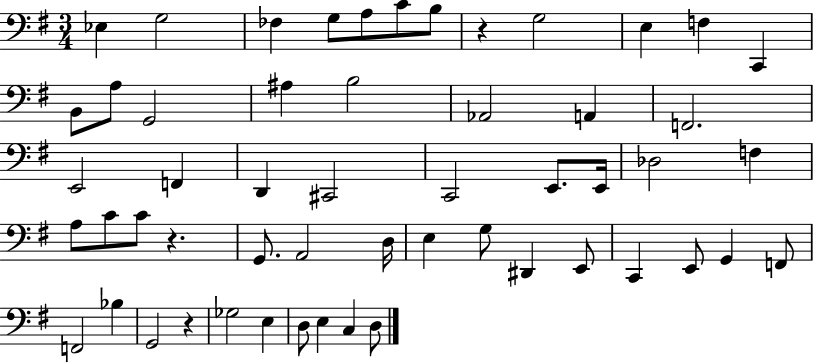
Eb3/q G3/h Fb3/q G3/e A3/e C4/e B3/e R/q G3/h E3/q F3/q C2/q B2/e A3/e G2/h A#3/q B3/h Ab2/h A2/q F2/h. E2/h F2/q D2/q C#2/h C2/h E2/e. E2/s Db3/h F3/q A3/e C4/e C4/e R/q. G2/e. A2/h D3/s E3/q G3/e D#2/q E2/e C2/q E2/e G2/q F2/e F2/h Bb3/q G2/h R/q Gb3/h E3/q D3/e E3/q C3/q D3/e